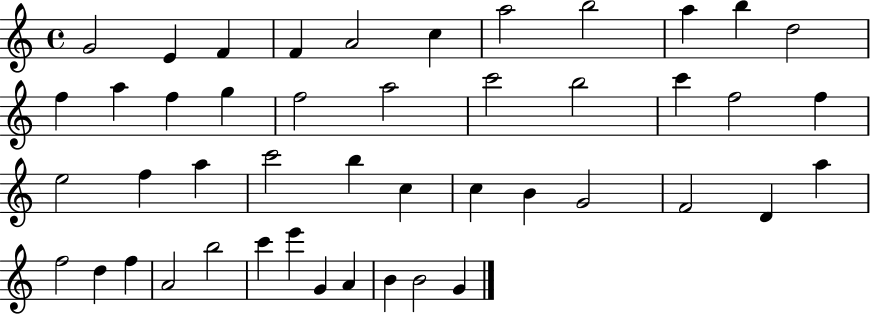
{
  \clef treble
  \time 4/4
  \defaultTimeSignature
  \key c \major
  g'2 e'4 f'4 | f'4 a'2 c''4 | a''2 b''2 | a''4 b''4 d''2 | \break f''4 a''4 f''4 g''4 | f''2 a''2 | c'''2 b''2 | c'''4 f''2 f''4 | \break e''2 f''4 a''4 | c'''2 b''4 c''4 | c''4 b'4 g'2 | f'2 d'4 a''4 | \break f''2 d''4 f''4 | a'2 b''2 | c'''4 e'''4 g'4 a'4 | b'4 b'2 g'4 | \break \bar "|."
}